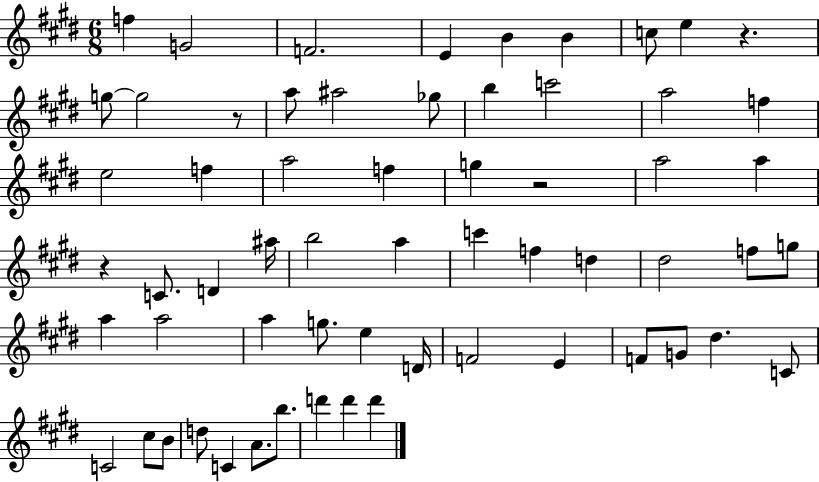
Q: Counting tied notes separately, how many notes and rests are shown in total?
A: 61